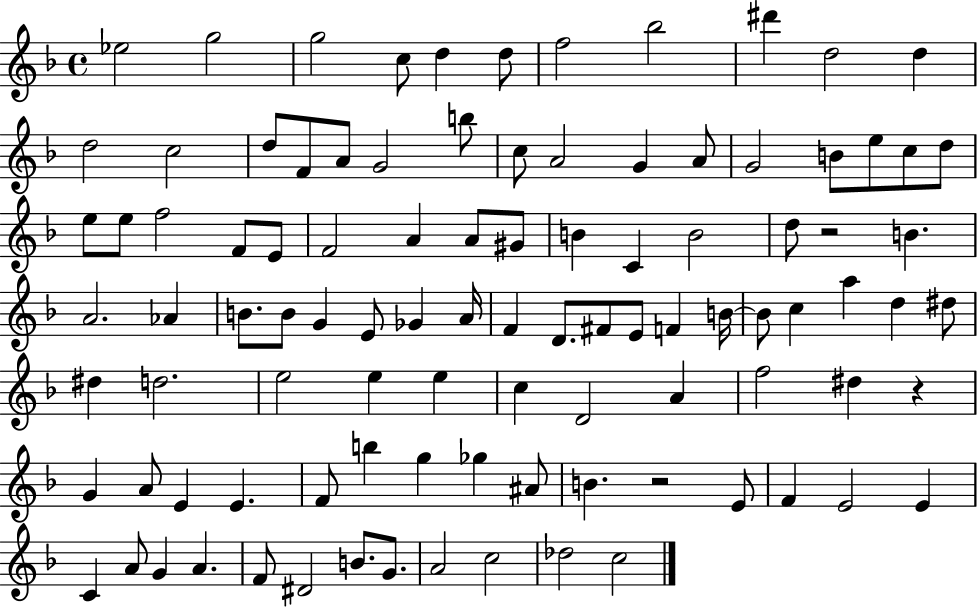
X:1
T:
M:C
L:1/8
K:F
_e4 g4 | g4 c d2 d | f4 b4 | ^d'2 =d4 =d2 |
d4 c4 | d F A G4 =b | c A4 G2 A | G4 =B e c d |
e e f4 F E | F4 A2 A ^G | =B2 C2 =B4 | d z4 =B3 |
A6 _A2 | =B3/2 =B G2 E _G2 A/2 | F2 D3/2 ^F E =F2 =B/2- | =B c2 a2 d2 ^d |
^d2 =d6 | e4 e2 e2 | c2 D4 A2 | f4 ^d2 z2 |
G2 A E2 E3 | F =b2 g2 _g2 ^A | =B3 z4 E | F2 E4 E2 |
C2 A G2 A3 | F ^D4 =B3/2 G3/2 | A4 c4 | _d4 c4 |]